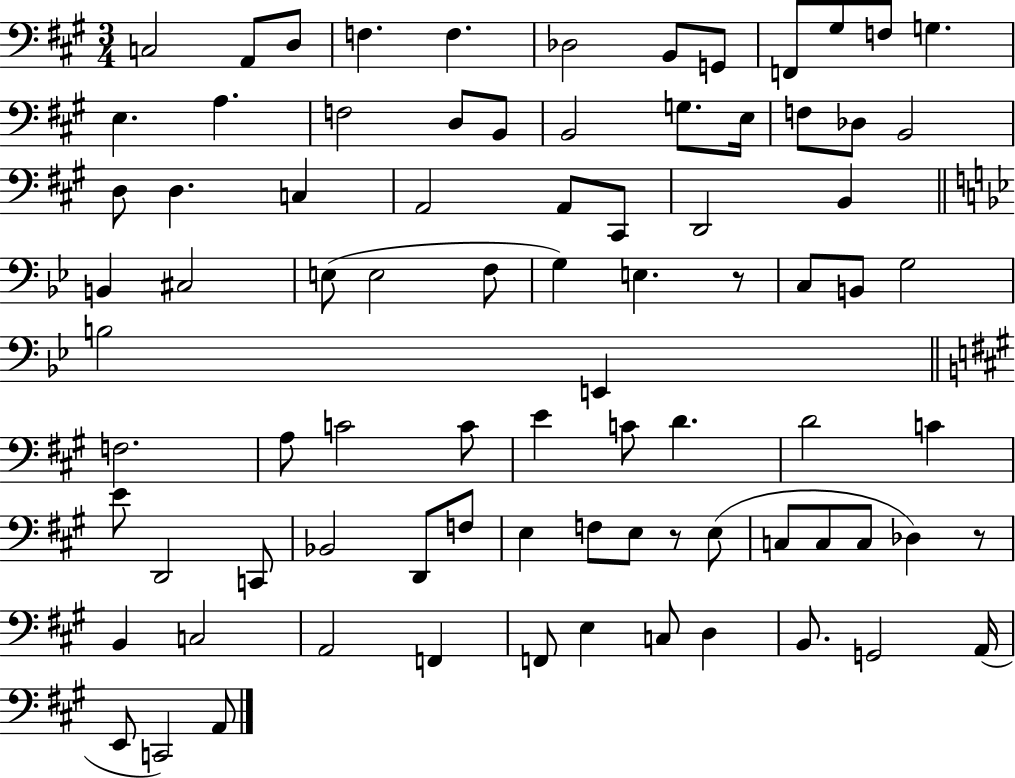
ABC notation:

X:1
T:
M:3/4
L:1/8
K:A clef=bass
=C,4 A,, D, | =F,3 =F,3 | _D,4 B,, =G,, | =F,, G, =F, =G,3 |
E,3 A,3 | =F,4 D, B,, | B,,4 =G,3/2 E,/2 | =F, _D, B,,4 |
D, D,3 =C,2 | A,,4 A,, C,, | D,,4 B,,2 ||
K:Bb clef=bass
=B,,2 ^C,4 | (=E, =E,4 F, | G,2) =E,3 z | C, =B,, G,4 |
=B,4 =E,,2 ||
K:A clef=bass
=F,6 | A, =C4 =C | E2 =C D3 | D4 =C2 |
E D,,4 =C,, | _B,,4 D,, =F, | E,2 =F, E, z (E, | =C, =C, =C, _D,2) z |
B,,2 =C,4 | A,,4 =F,,2 | =F,, E,2 =C, D,2 | B,,3/2 =G,,4 (A,,/2 |
E,, =C,,4) A,, |]